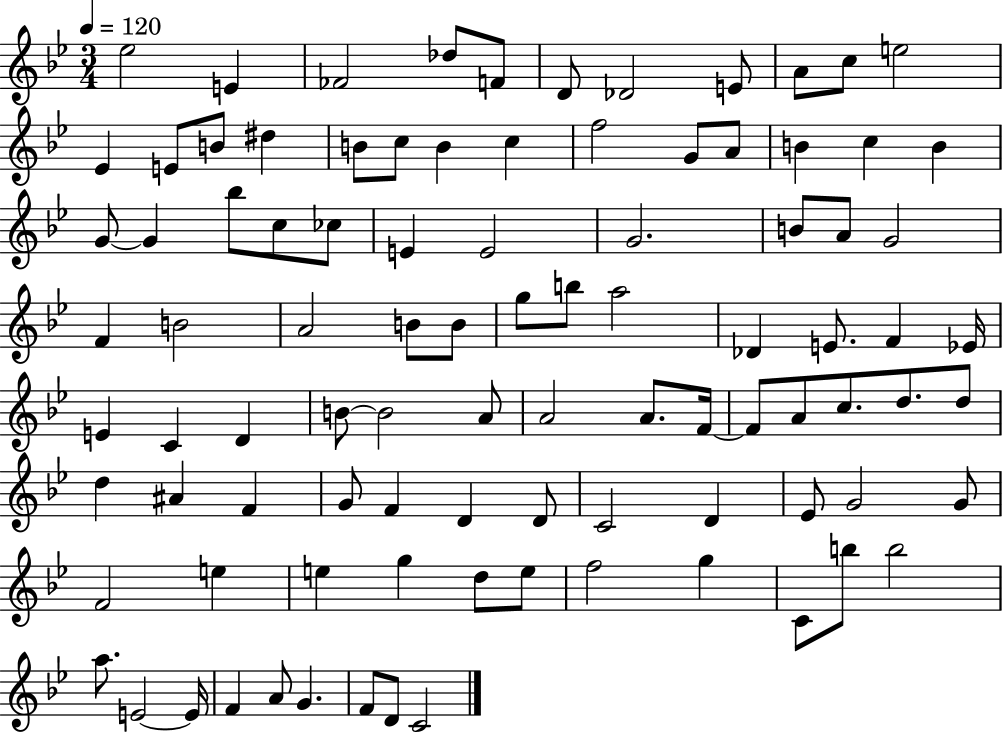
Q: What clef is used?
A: treble